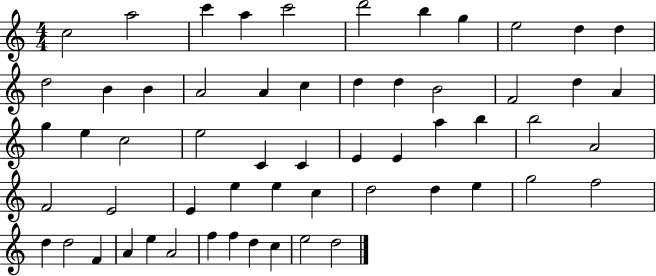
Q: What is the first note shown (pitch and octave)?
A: C5